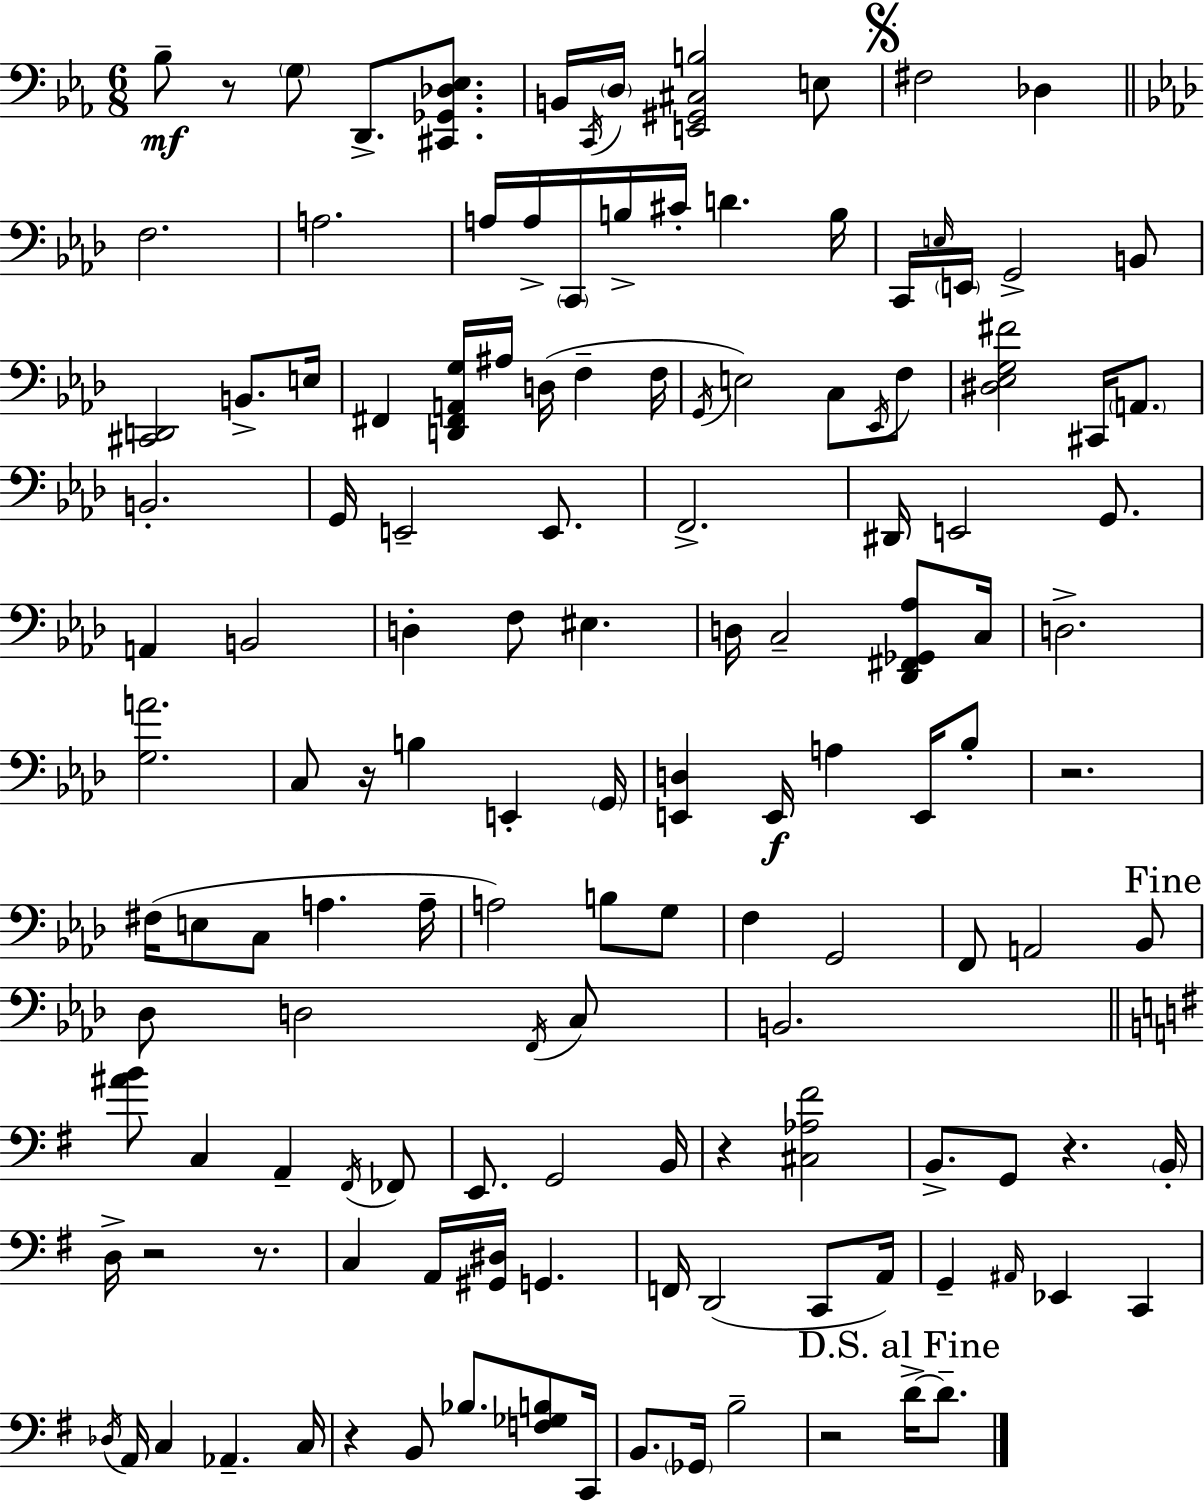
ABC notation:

X:1
T:
M:6/8
L:1/8
K:Cm clef=bass
!mf!!tenuto!B, z G, !accent!D,,3/2 [^C,,_G,,_D,E,]3/2 | =B,,/2 {/C,,/2} D,/2 [=E,,^G,,^C,=B,]4 =E, !segno!| ^F,4 _D,2 ||
K:Ab clef=bass
F,6 | =A,6 | =A,/2 !accent!=A,/2 C,,/2 !accent!=B,/2 .^C/2 =D3 =B,/2 | C,,/2 {=E,/2} =E,,/2 !accent!G,,4 =B,, |
[^C,,=D,,]4 !accent!=B,,3/2 =E,/2 | ^F,,2 [=D,,^F,,=A,,G,]/2 ^A,/2 (=D,/2 !tenuto!=F,2 =F,/2 | {/G,,/2} =E,4) C, {/_E,,/2} F, | [^D,E,G,^F]4 ^C,,/2 =A,,3/2 |
.=B,,6 | G,,/2 !tenuto!=E,,4 =E,,3/2 | !accent!F,,6 | ^D,,/2 =E,,4 G,,3/2 |
=A,,2 =B,,4 | .=D,2 F, ^E,3 | =D,/2 !tenuto!C,4 [_D,,^F,,_G,,A,] C,/2 | !accent!=D,6 |
[G,=A]6 | C, z/2 =B,2 .=E,,2 G,,/2 | [=E,,=D,]2 !f!=E,,/2 =A,2 =E,,/2 .B, | z6 |
(^F,/2 =E, C, =A,3 !tenuto!=A,/2 | =A,4) =B, G, | F,2 G,,4 | F,, =A,,4 B,, "^Fine"|
D, =D,4 {/F,,/2} C, | =B,,6 ||
K:G clef=bass
[^AB] C,2 !tenuto!=A,,2 {/F,,/2} _F,, | E,,3/2 G,,4 B,,/2 | z2 [^C,_A,F]4 | !accent!B,,3/2 G,, z3 .B,,/2 |
!accent!D,/2 z4 z3/2 | C,2 A,,/2 [^G,,^D,]/2 =G,,3 | =F,,/2 (D,,4 C,, A,,/2) | !tenuto!G,,2 {^A,,/2} _E,,2 C,,2 |
{/_D,/2} A,,/2 C,2 !tenuto!_A,,3 C,/2 | z2 B,, _B,3/2 [=F,_G,=B,] C,,/2 | B,,3/2 _G,,/2 !tenuto!B,4 | z4 !accent!D/2- !tenuto!D3/2 "^D.S. al Fine"|]